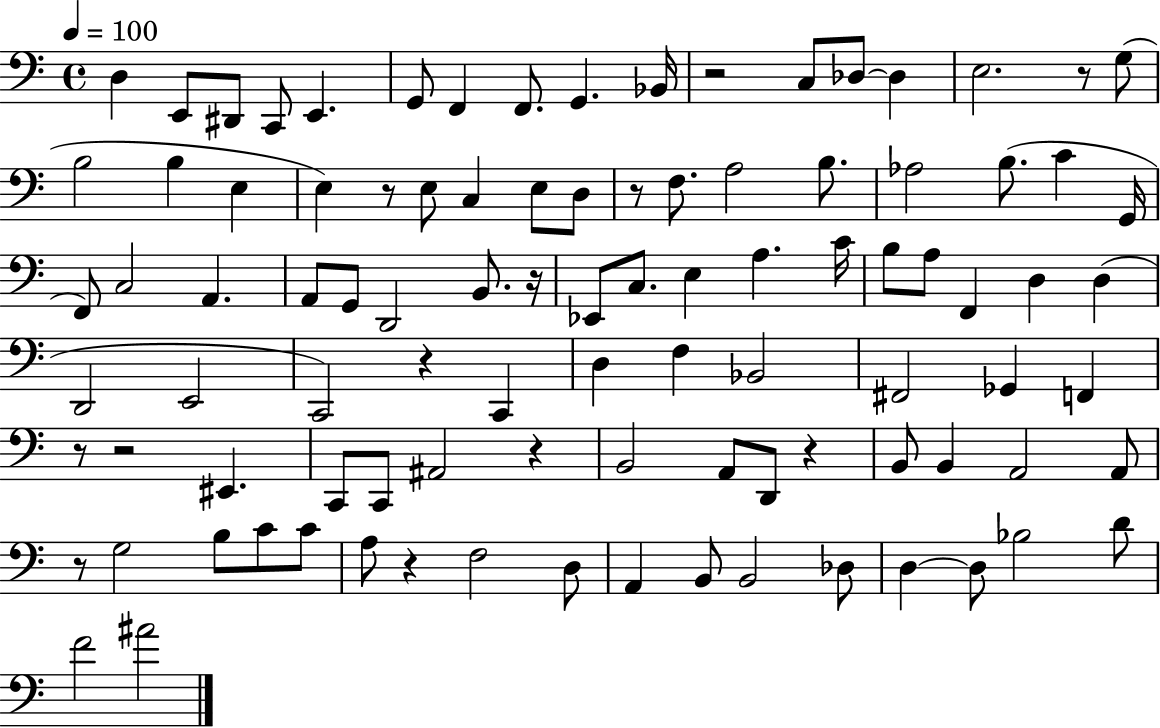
X:1
T:
M:C
L:1/8
Q:1/4=100
K:C clef=bass
D,2 E,, ^D,, C,, E,,3 | G,, F,,2 F,,3/2 G,,3 _B,,/2 | z4 C, _D,- _D,2 | E,6 z (G, |
B,4 B,2 E,2 | E,2) z E, C,2 E, D, | z F,3/2 A,4 B,3/2 | _A,4 (B,3/2 C2 G,,/2 |
F,,) C,4 A,,3 | A,, G,, D,,4 B,,3/2 z/2 | _E,, C,3/2 =E,2 A,3 C/2 | B, A, F,,2 D,2 (D,2 |
D,,4 E,,4 | C,,4) z2 C,,2 | D,2 F,2 _B,,4 | ^F,,4 _G,,2 =F,,2 |
z z4 ^E,,3 | C,, C,, ^A,,4 z2 | B,,4 A,, D,, z2 | B,, B,,2 A,,4 A,, |
z G,4 B, C C | A, z2 F,4 D, | A,,2 B,, B,,4 _D, | D,2- D, _B,4 D |
F4 ^A4 |]